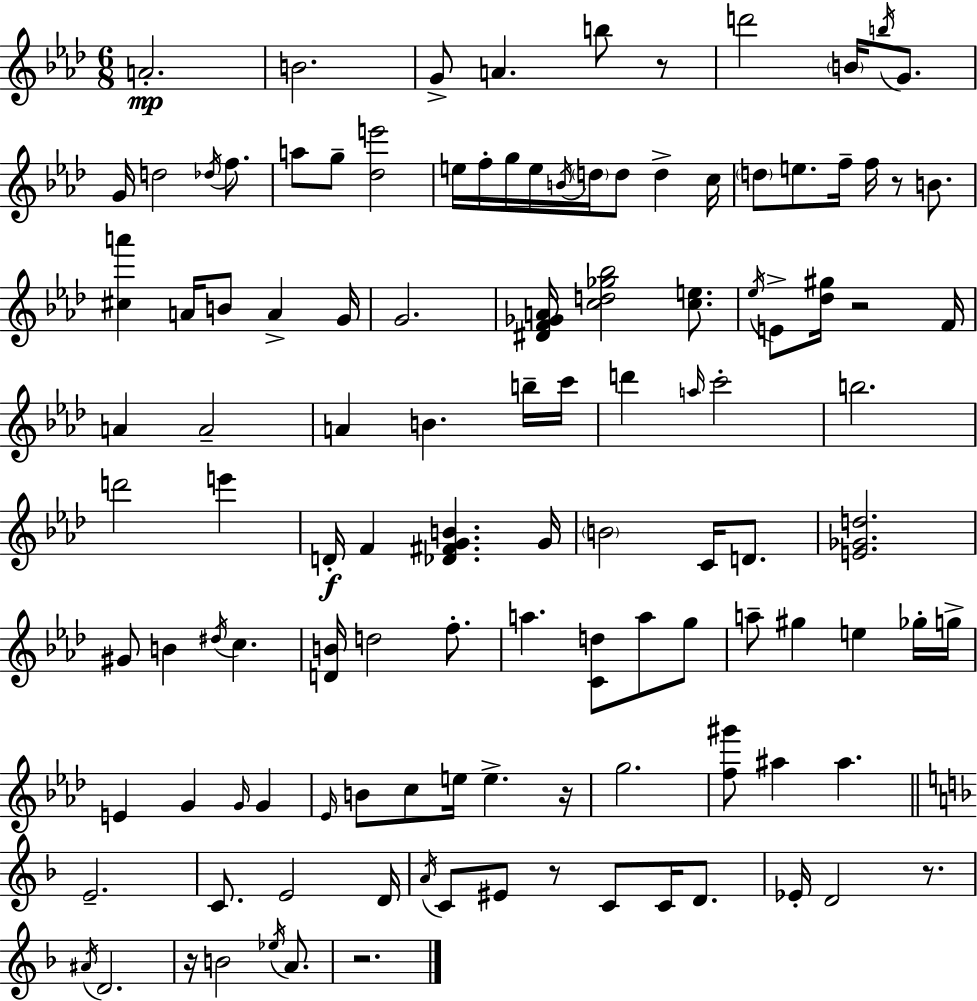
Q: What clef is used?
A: treble